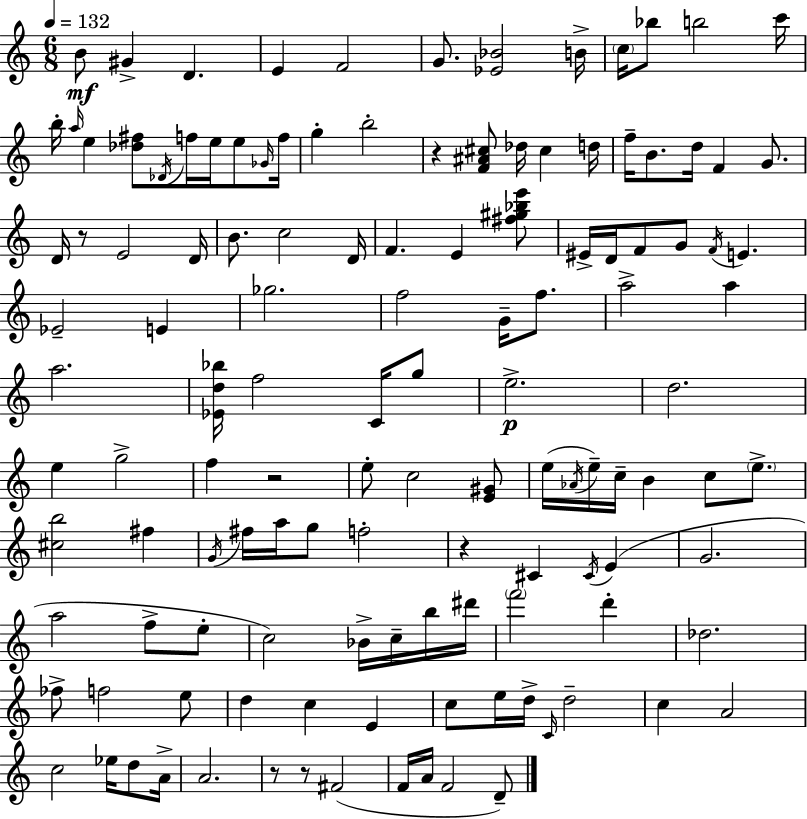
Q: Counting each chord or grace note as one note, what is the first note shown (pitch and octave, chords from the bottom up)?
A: B4